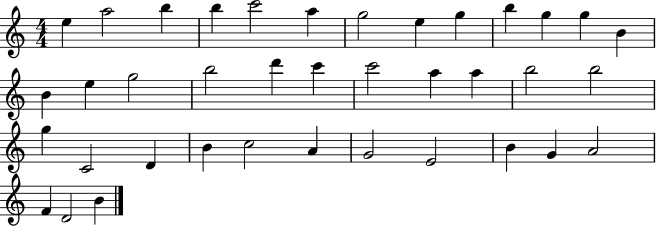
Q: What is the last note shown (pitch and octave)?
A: B4